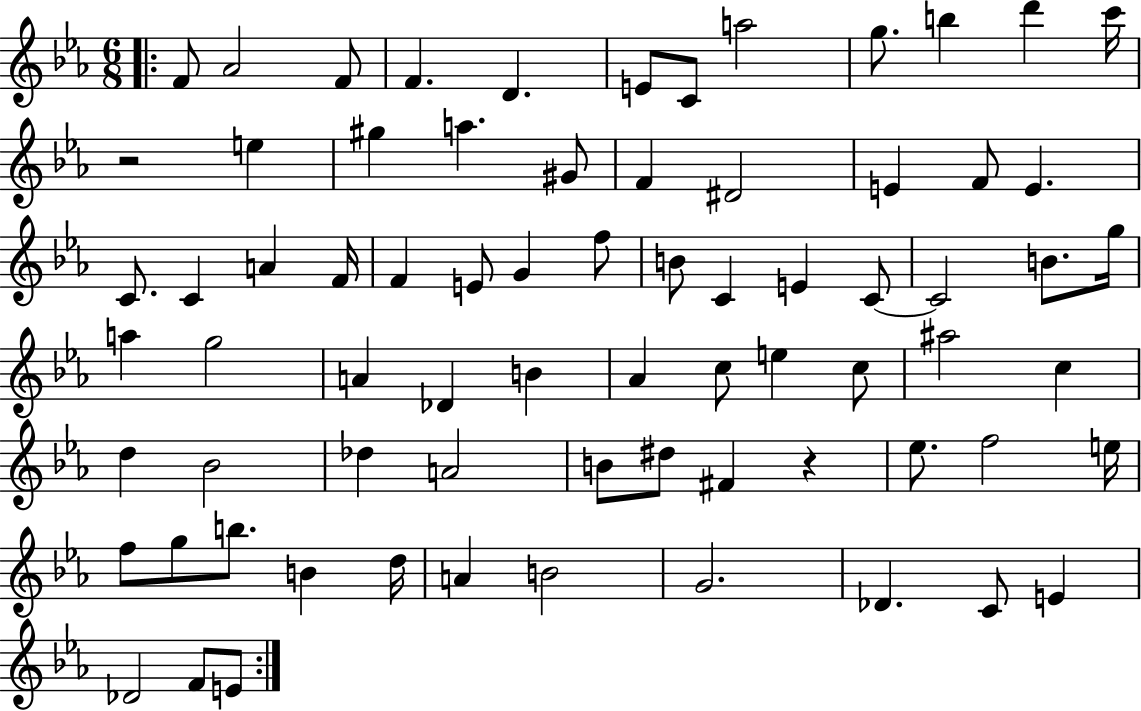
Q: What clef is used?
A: treble